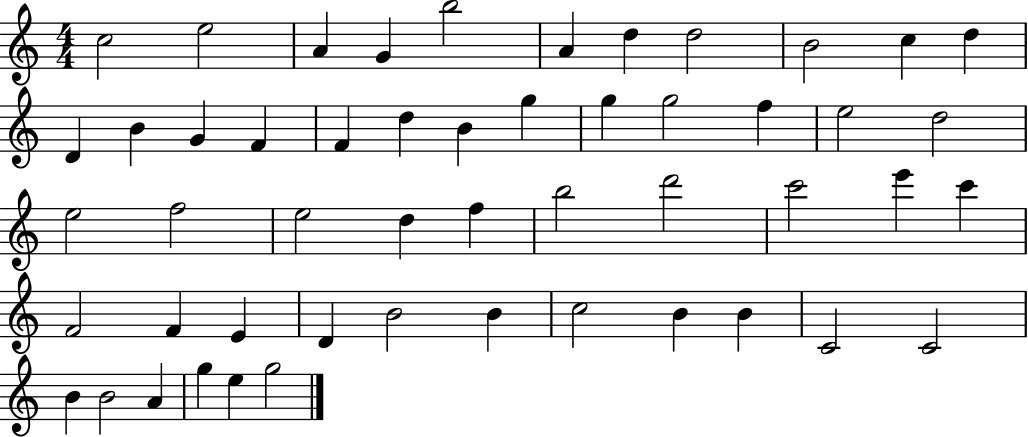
C5/h E5/h A4/q G4/q B5/h A4/q D5/q D5/h B4/h C5/q D5/q D4/q B4/q G4/q F4/q F4/q D5/q B4/q G5/q G5/q G5/h F5/q E5/h D5/h E5/h F5/h E5/h D5/q F5/q B5/h D6/h C6/h E6/q C6/q F4/h F4/q E4/q D4/q B4/h B4/q C5/h B4/q B4/q C4/h C4/h B4/q B4/h A4/q G5/q E5/q G5/h